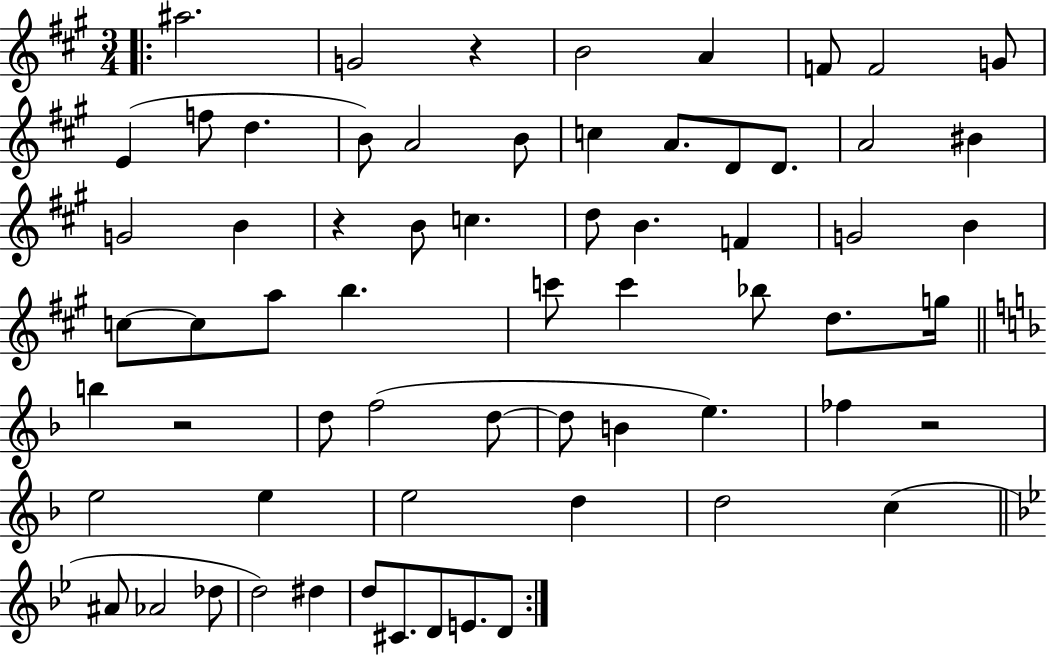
A#5/h. G4/h R/q B4/h A4/q F4/e F4/h G4/e E4/q F5/e D5/q. B4/e A4/h B4/e C5/q A4/e. D4/e D4/e. A4/h B#4/q G4/h B4/q R/q B4/e C5/q. D5/e B4/q. F4/q G4/h B4/q C5/e C5/e A5/e B5/q. C6/e C6/q Bb5/e D5/e. G5/s B5/q R/h D5/e F5/h D5/e D5/e B4/q E5/q. Fb5/q R/h E5/h E5/q E5/h D5/q D5/h C5/q A#4/e Ab4/h Db5/e D5/h D#5/q D5/e C#4/e. D4/e E4/e. D4/e